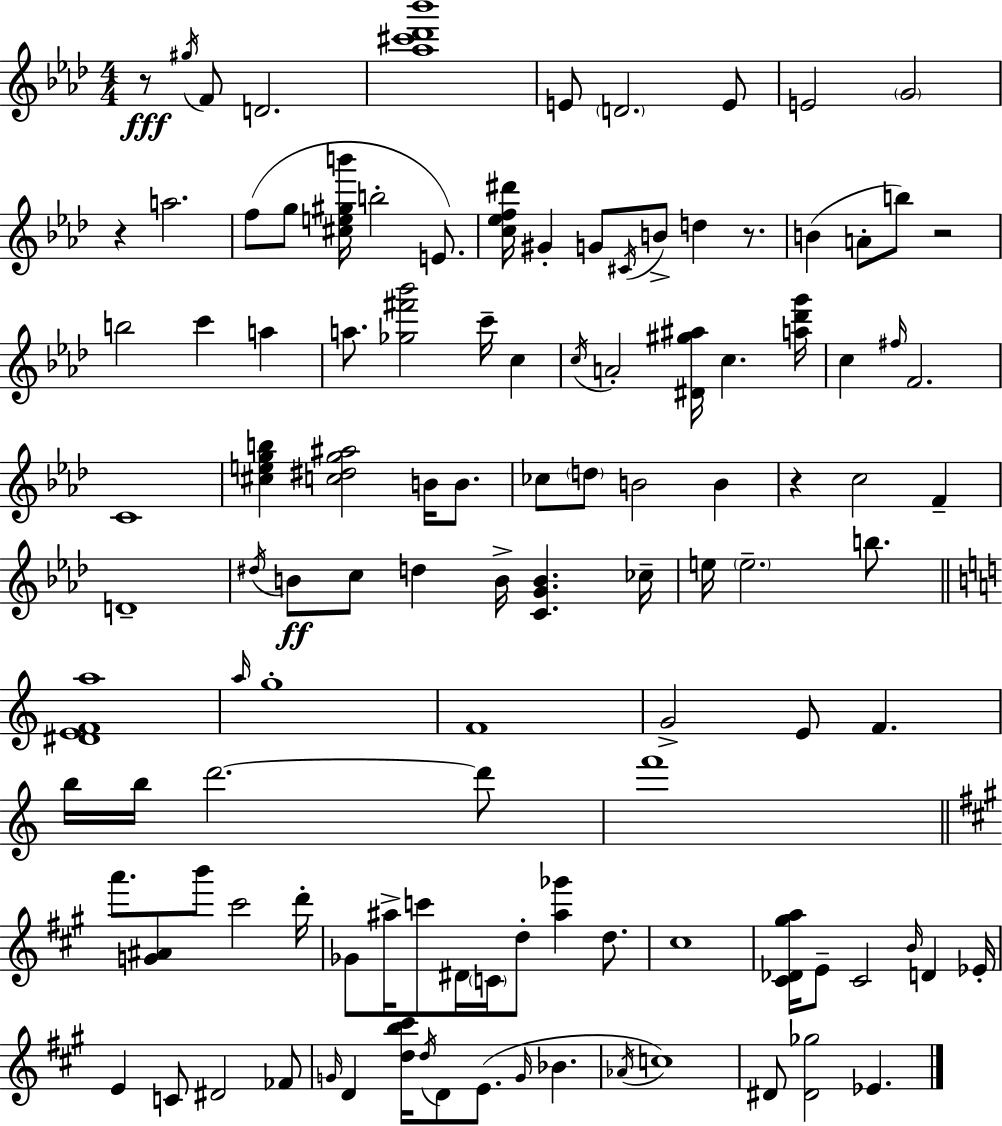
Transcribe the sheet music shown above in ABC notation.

X:1
T:
M:4/4
L:1/8
K:Fm
!fff!z {/^g/2} F =D6 | [a^c'd'b']8 | =E =D6 =E | =E4 G4 |
z2 =a6 | (f g [^c=e^g=b']/2 .=b4 =E3/2) | [cef^d']/2 .^G2 =G {/^C/2} !accent!=B =d2 z3/2 | (=B2 .=A =b) z4 |
=b4 c'2 =a2 | =a3/2 [_g^f'b']4 !tenuto!c'/2 c2 | {/c/2} .=A4 [^D^g^a]/2 c3 [=a_d'=g']/2 | c2 {^f/2} =F6 |
C8 | [^c=eg=b]2 [=c^dg^a]4 =B/2 =B3/2 | _c =d =B4 =B2 | z2 c4 !tenuto!F2 |
!tenuto!=D8 | {/^d/2} !ff!=B c =d2 !accent!=B/2 [CG=B]3 !tenuto!_c/2 | =e/2 !tenuto!=e6 =b3/2 ||
K:C
[^DEFa]8 | {a/2} .g8 | F8 | !accent!G4 E F3 |
b/2 b/2 d'6- d' | f'8 ||
K:A
a'3/2 [=G^A] b' c'4 .d'/2 | _G !accent!^a/2 =c' ^D/2 =C/2 .=d [^a_g']2 =d3/2 | c8 | [C_Dga]/2 !tenuto!E C4 {B/2} =D2 ._E/2 |
E2 =C ^D4 _F | {=G/2} D2 [dbc']/2 {/d/2} D (E3/2 {=G/2} _B3 | {/_A/2} =c8) | ^D [^D_g]4 _E3 |]